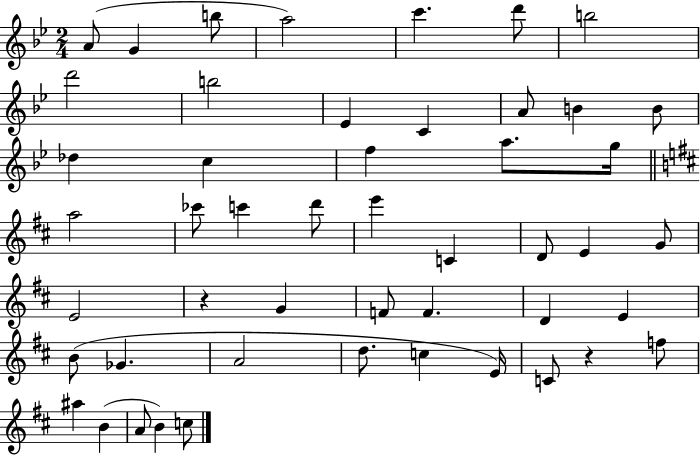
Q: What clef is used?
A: treble